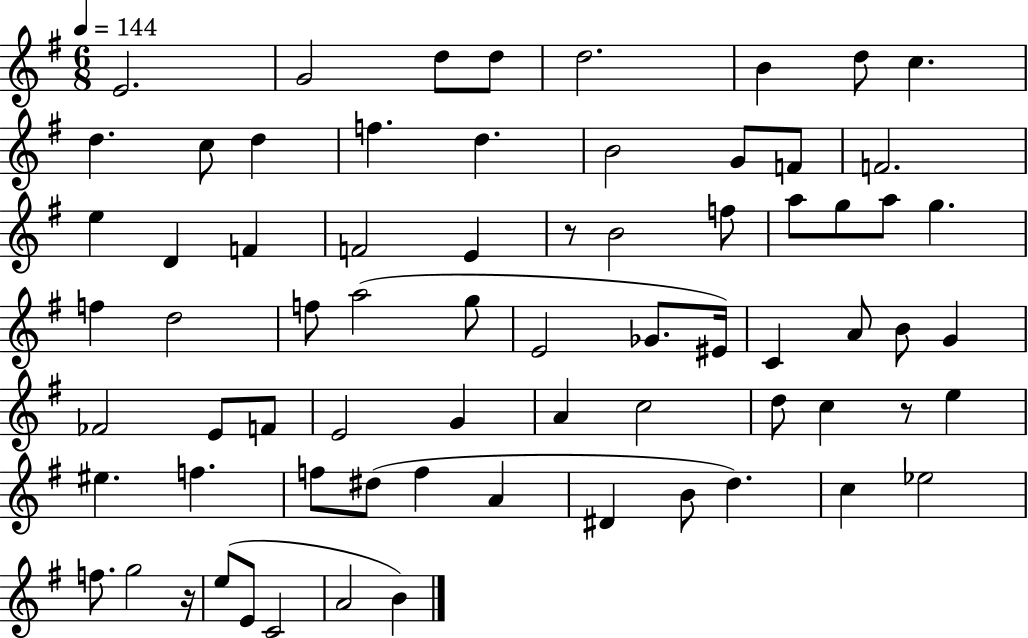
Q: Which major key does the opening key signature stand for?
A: G major